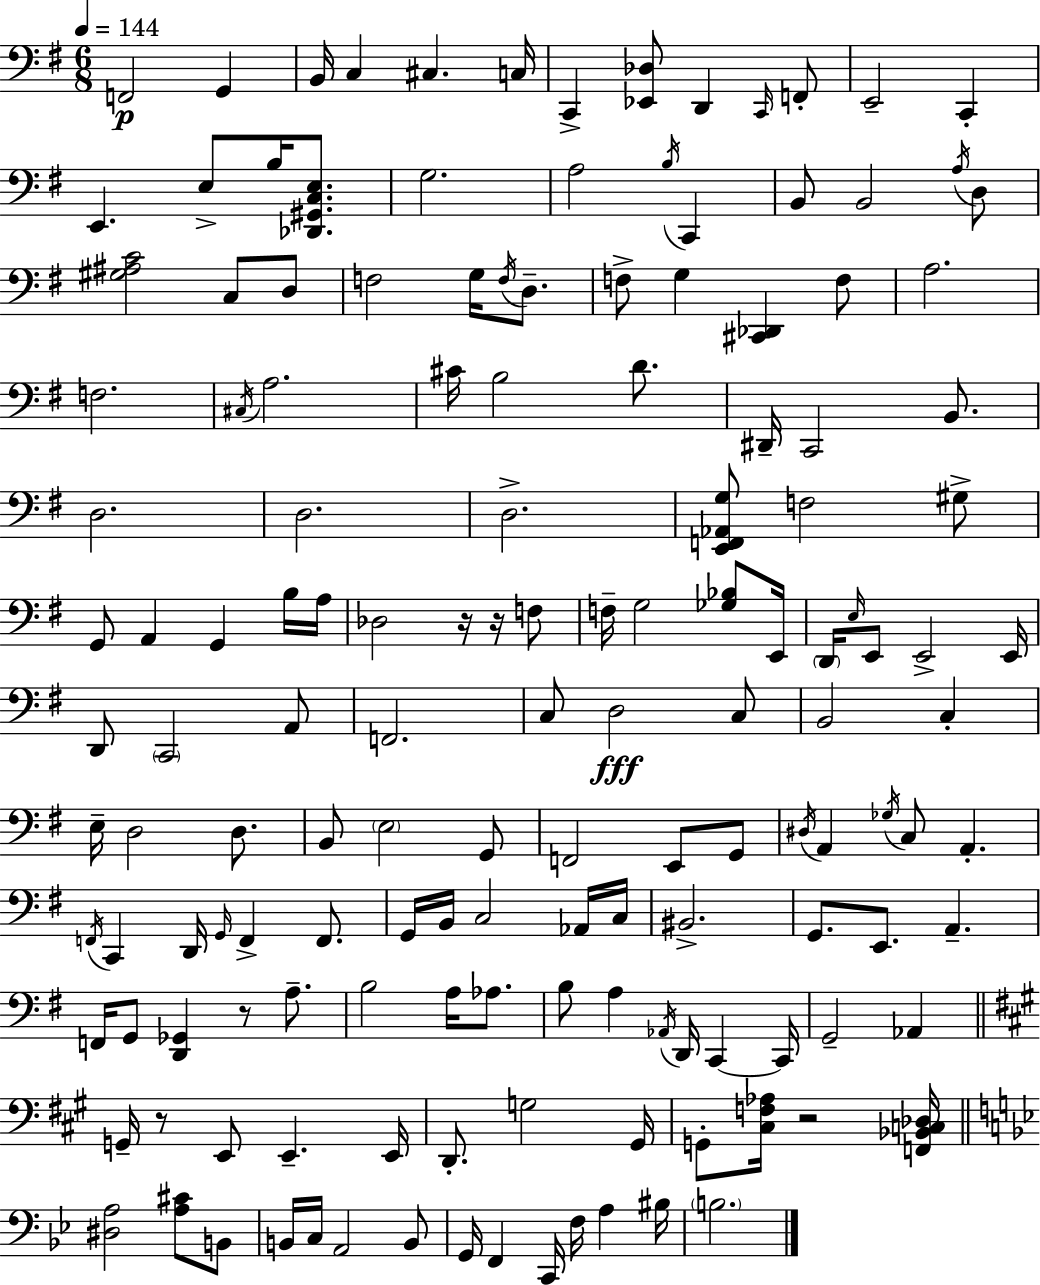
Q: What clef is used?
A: bass